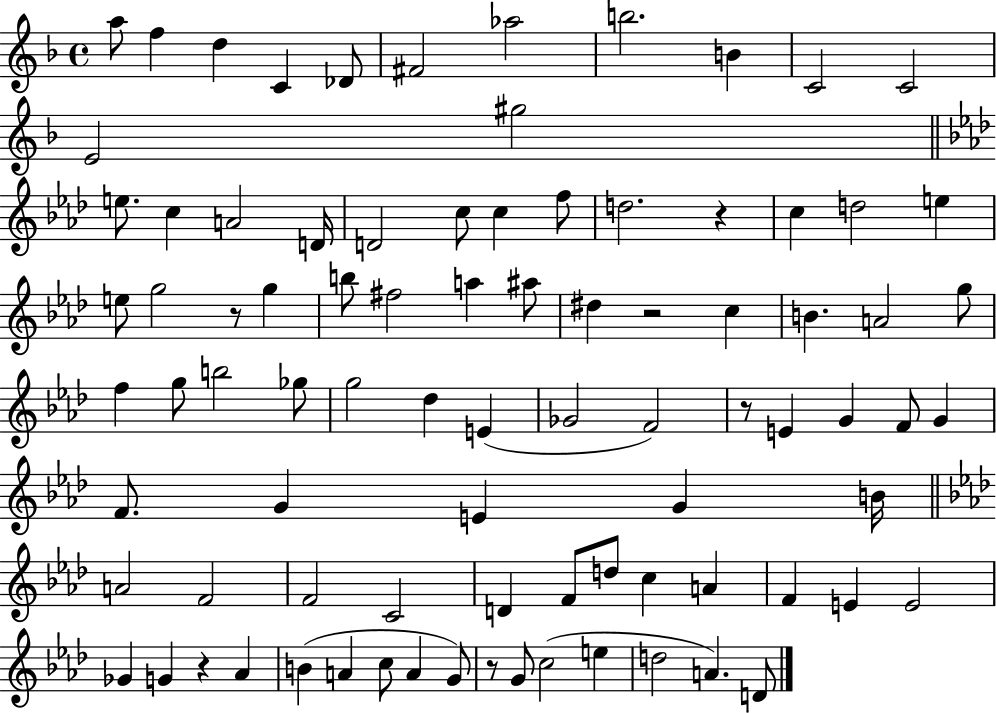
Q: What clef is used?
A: treble